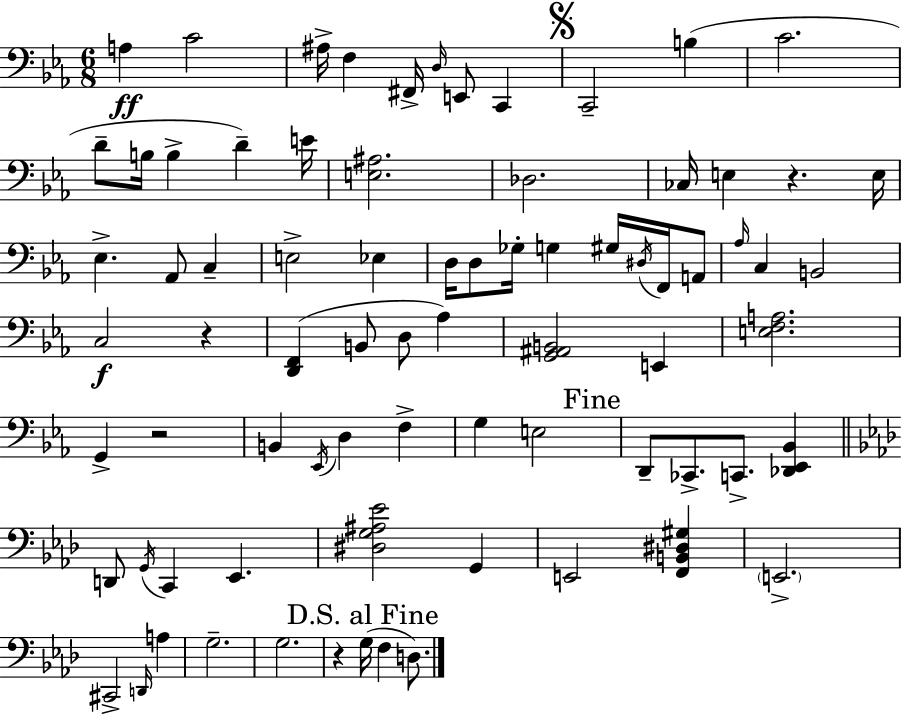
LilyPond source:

{
  \clef bass
  \numericTimeSignature
  \time 6/8
  \key c \minor
  a4\ff c'2 | ais16-> f4 fis,16-> \grace { d16 } e,8 c,4 | \mark \markup { \musicglyph "scripts.segno" } c,2-- b4( | c'2. | \break d'8-- b16 b4-> d'4--) e'16 | <e ais>2. | des2. | ces16 e4 r4. e16 | \break ees4.-> aes,8 c4-- | e2-> ees4 | d16 d8 ges16-. g4 gis16 \acciaccatura { dis16 } f,16 a,8 | \grace { aes16 } c4 b,2 | \break c2\f r4 | <d, f,>4( b,8 d8 aes4) | <g, ais, b,>2 e,4 | <e f a>2. | \break g,4-> r2 | b,4 \acciaccatura { ees,16 } d4 f4-> | g4 e2 | \once \override Score.RehearsalMark.break-visibility = #begin-of-line-invisible \once \override Score.RehearsalMark.self-alignment-X = #RIGHT \mark "Fine" d,8-- ces,8.-> c,8.-> <des, ees, bes,>4 | \break \bar "||" \break \key aes \major d,8 \acciaccatura { g,16 } c,4 ees,4. | <dis g ais ees'>2 g,4 | e,2 <f, b, dis gis>4 | \parenthesize e,2.-> | \break cis,2-> \grace { d,16 } a4 | g2.-- | g2. | r4 g16( f4 d8.) | \break \once \override Score.RehearsalMark.break-visibility = #begin-of-line-invisible \once \override Score.RehearsalMark.self-alignment-X = #RIGHT \mark "D.S. al Fine" \bar "|."
}